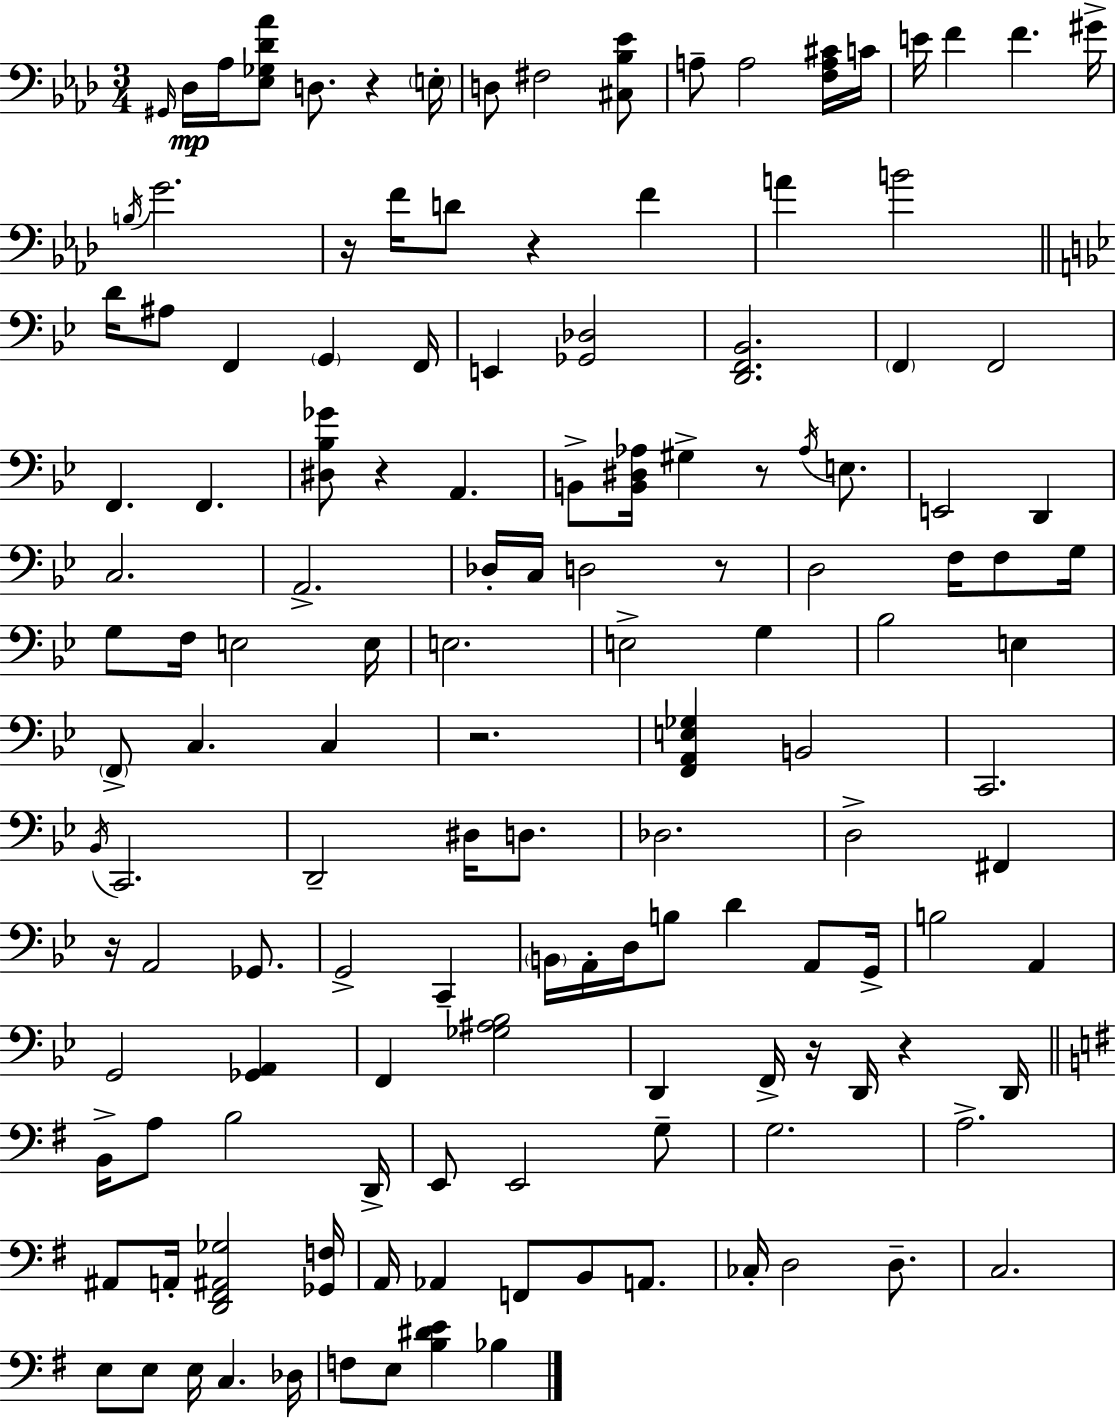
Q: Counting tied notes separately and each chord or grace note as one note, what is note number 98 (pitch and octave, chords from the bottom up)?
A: D2